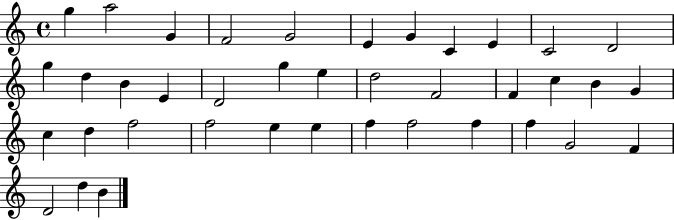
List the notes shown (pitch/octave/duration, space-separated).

G5/q A5/h G4/q F4/h G4/h E4/q G4/q C4/q E4/q C4/h D4/h G5/q D5/q B4/q E4/q D4/h G5/q E5/q D5/h F4/h F4/q C5/q B4/q G4/q C5/q D5/q F5/h F5/h E5/q E5/q F5/q F5/h F5/q F5/q G4/h F4/q D4/h D5/q B4/q